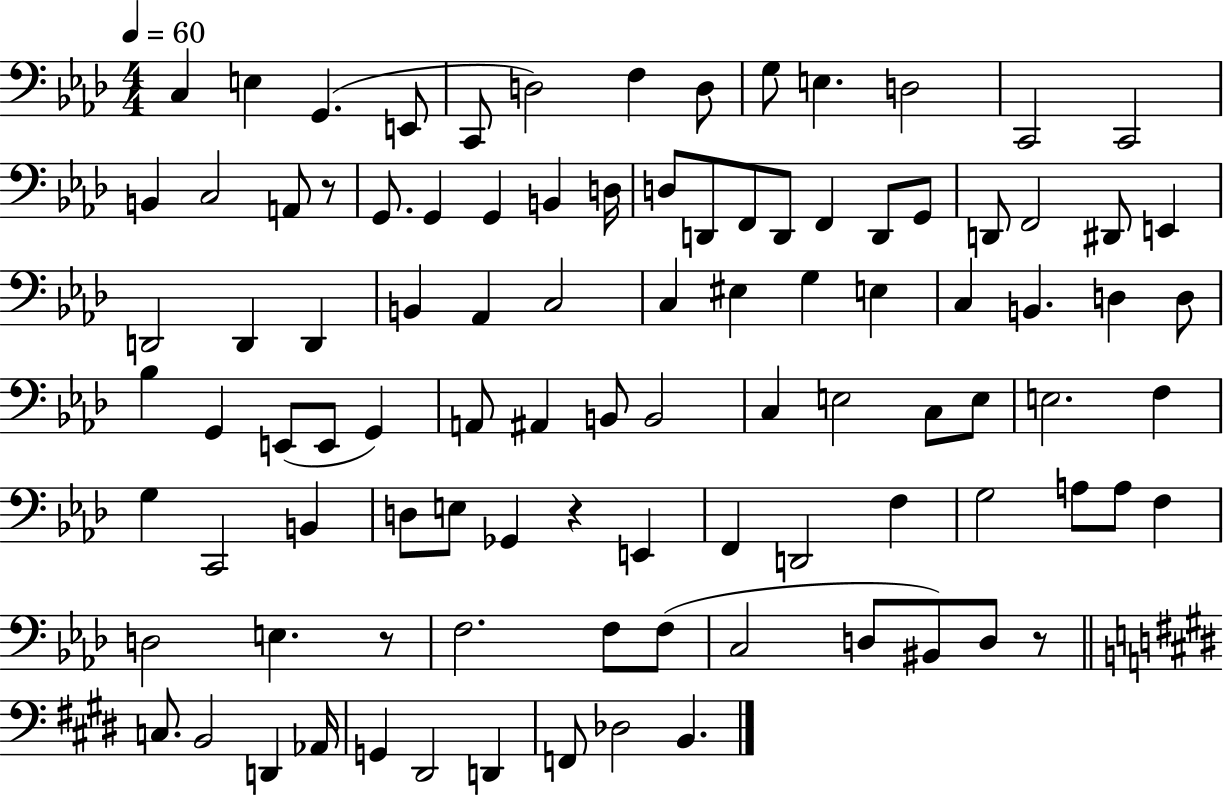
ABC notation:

X:1
T:
M:4/4
L:1/8
Q:1/4=60
K:Ab clef=bass
C,2 =E,2 (G,,3 =E,, | C,, =D,4) F,2 =D, | G, =E,3 =D,4 | C,,4 C,,4 |
=B,,2 C,4 =A,, z | G,,3/2 G,,2 G,,2 =B,,2 =D,/2 | =D, =D,, F,, =D,, F,,2 =D,, G,, | =D,, F,,4 ^D,, =E,,2 |
=D,,4 =D,,2 =D,,2 | =B,,2 A,,2 C,4 | C,2 ^E,2 G,2 =E,2 | C,2 =B,,3 =D,2 =D, |
B,2 G,,2 (=E,, =E,, G,,2) | =A,, ^A,,2 =B,, =B,,4 | C,2 =E,4 C, =E, | =E,6 F,2 |
G,2 C,,4 =B,,2 | =D, =E, _G,,2 z2 =E,,2 | F,,2 =D,,4 F,2 | G,4 =A, =A, F,2 |
=D,4 =E,3 z | F,6 F, (F, | C,4 =D, ^B,,) =D, z ||
K:E clef=bass
=C,3/2 B,,4 =D,,2 _A,,/2 | =G,,2 D,,4 =D,,2 | =F,, _D,4 B,,3 |]